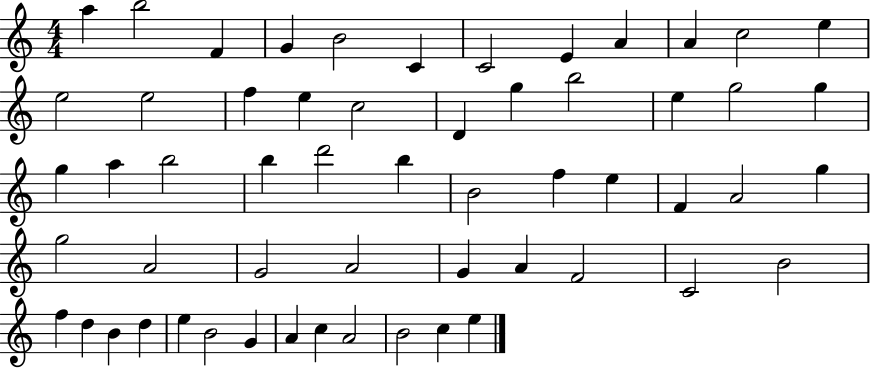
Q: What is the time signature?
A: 4/4